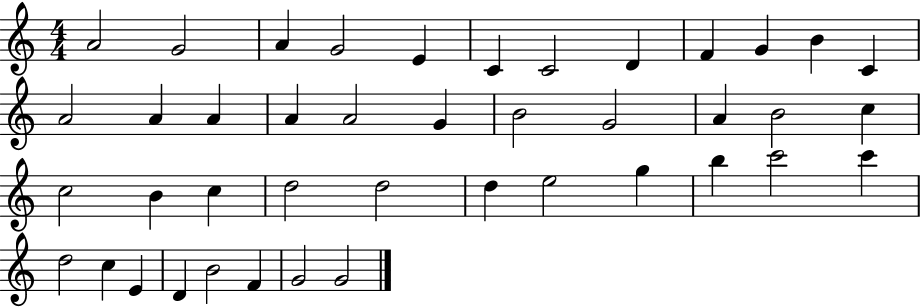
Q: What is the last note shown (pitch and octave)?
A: G4